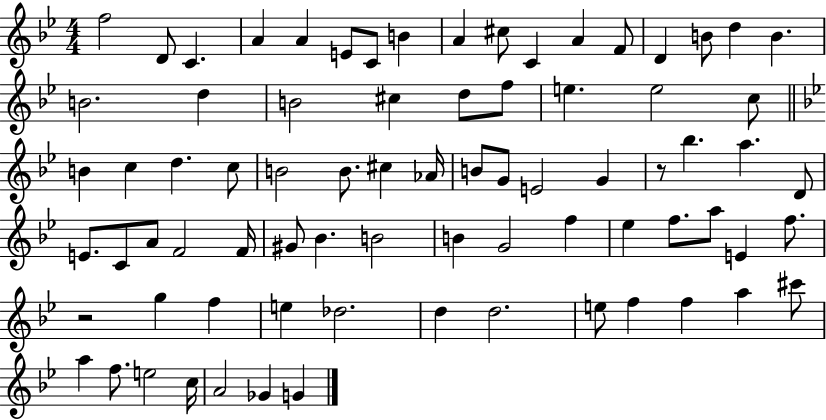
F5/h D4/e C4/q. A4/q A4/q E4/e C4/e B4/q A4/q C#5/e C4/q A4/q F4/e D4/q B4/e D5/q B4/q. B4/h. D5/q B4/h C#5/q D5/e F5/e E5/q. E5/h C5/e B4/q C5/q D5/q. C5/e B4/h B4/e. C#5/q Ab4/s B4/e G4/e E4/h G4/q R/e Bb5/q. A5/q. D4/e E4/e. C4/e A4/e F4/h F4/s G#4/e Bb4/q. B4/h B4/q G4/h F5/q Eb5/q F5/e. A5/e E4/q F5/e. R/h G5/q F5/q E5/q Db5/h. D5/q D5/h. E5/e F5/q F5/q A5/q C#6/e A5/q F5/e. E5/h C5/s A4/h Gb4/q G4/q